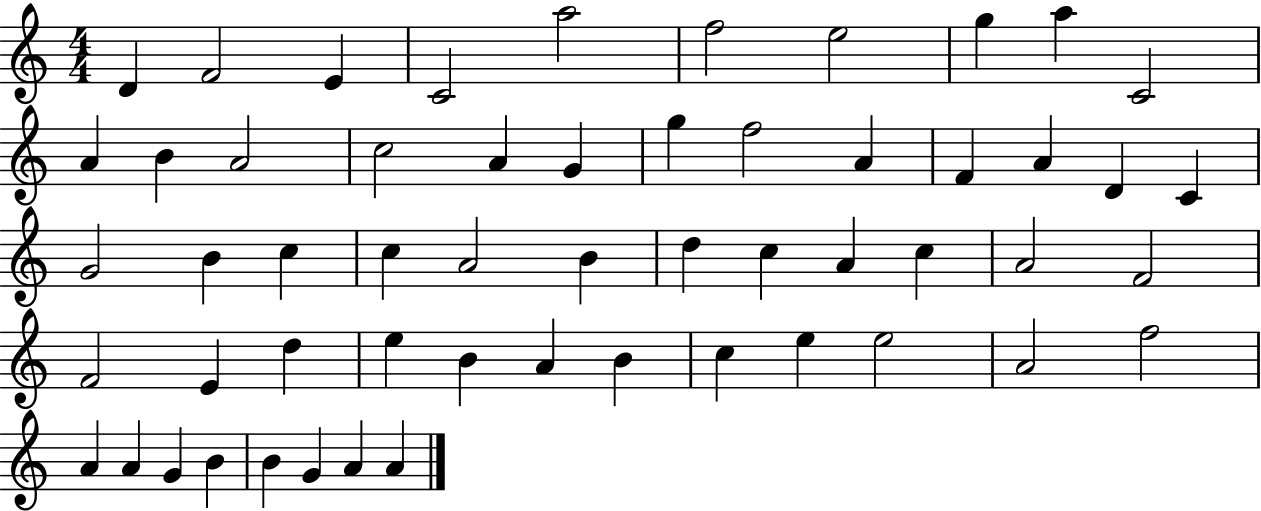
{
  \clef treble
  \numericTimeSignature
  \time 4/4
  \key c \major
  d'4 f'2 e'4 | c'2 a''2 | f''2 e''2 | g''4 a''4 c'2 | \break a'4 b'4 a'2 | c''2 a'4 g'4 | g''4 f''2 a'4 | f'4 a'4 d'4 c'4 | \break g'2 b'4 c''4 | c''4 a'2 b'4 | d''4 c''4 a'4 c''4 | a'2 f'2 | \break f'2 e'4 d''4 | e''4 b'4 a'4 b'4 | c''4 e''4 e''2 | a'2 f''2 | \break a'4 a'4 g'4 b'4 | b'4 g'4 a'4 a'4 | \bar "|."
}